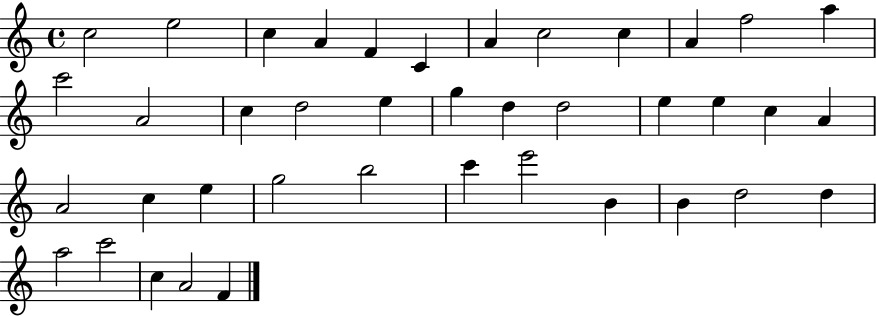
{
  \clef treble
  \time 4/4
  \defaultTimeSignature
  \key c \major
  c''2 e''2 | c''4 a'4 f'4 c'4 | a'4 c''2 c''4 | a'4 f''2 a''4 | \break c'''2 a'2 | c''4 d''2 e''4 | g''4 d''4 d''2 | e''4 e''4 c''4 a'4 | \break a'2 c''4 e''4 | g''2 b''2 | c'''4 e'''2 b'4 | b'4 d''2 d''4 | \break a''2 c'''2 | c''4 a'2 f'4 | \bar "|."
}